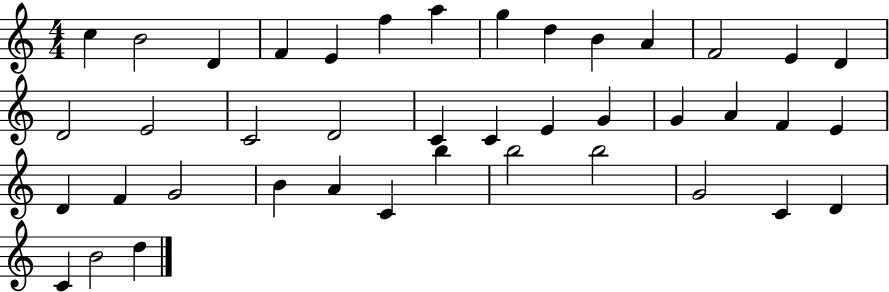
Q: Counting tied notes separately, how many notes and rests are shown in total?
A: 41